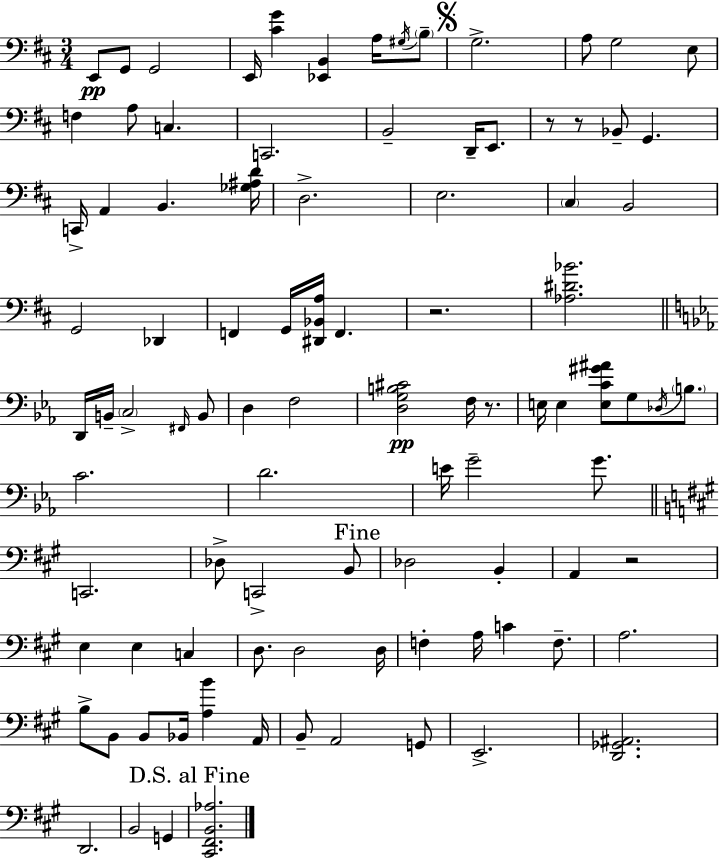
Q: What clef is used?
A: bass